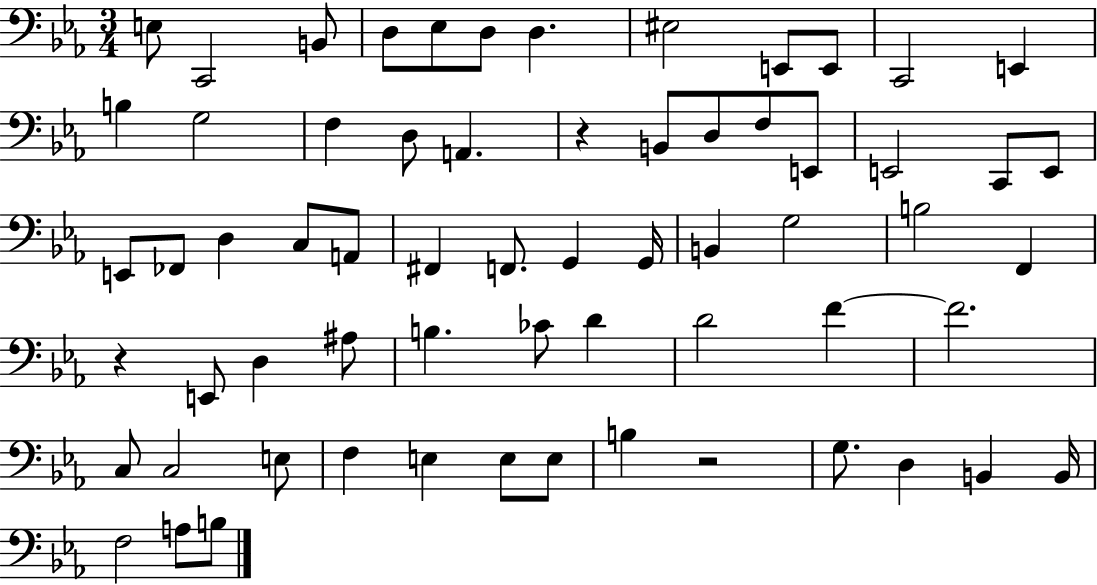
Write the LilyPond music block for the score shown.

{
  \clef bass
  \numericTimeSignature
  \time 3/4
  \key ees \major
  e8 c,2 b,8 | d8 ees8 d8 d4. | eis2 e,8 e,8 | c,2 e,4 | \break b4 g2 | f4 d8 a,4. | r4 b,8 d8 f8 e,8 | e,2 c,8 e,8 | \break e,8 fes,8 d4 c8 a,8 | fis,4 f,8. g,4 g,16 | b,4 g2 | b2 f,4 | \break r4 e,8 d4 ais8 | b4. ces'8 d'4 | d'2 f'4~ | f'2. | \break c8 c2 e8 | f4 e4 e8 e8 | b4 r2 | g8. d4 b,4 b,16 | \break f2 a8 b8 | \bar "|."
}